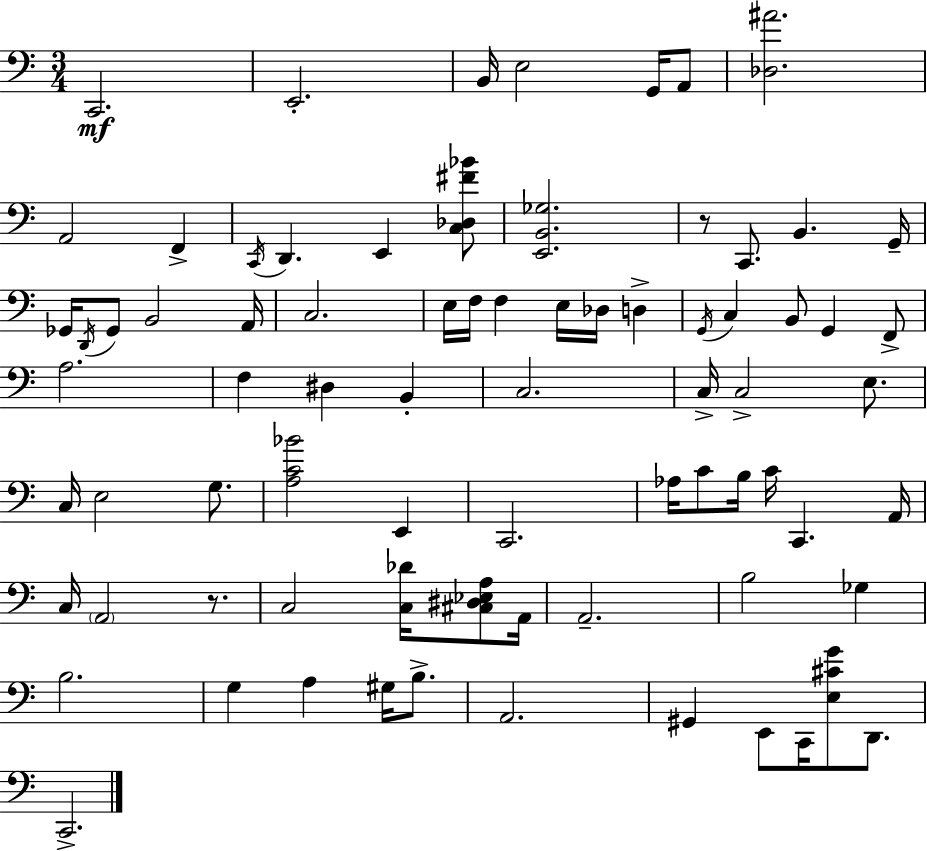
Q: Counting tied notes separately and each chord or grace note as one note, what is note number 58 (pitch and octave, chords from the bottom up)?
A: [C3,Db4]